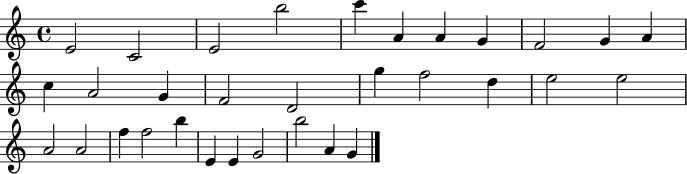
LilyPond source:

{
  \clef treble
  \time 4/4
  \defaultTimeSignature
  \key c \major
  e'2 c'2 | e'2 b''2 | c'''4 a'4 a'4 g'4 | f'2 g'4 a'4 | \break c''4 a'2 g'4 | f'2 d'2 | g''4 f''2 d''4 | e''2 e''2 | \break a'2 a'2 | f''4 f''2 b''4 | e'4 e'4 g'2 | b''2 a'4 g'4 | \break \bar "|."
}